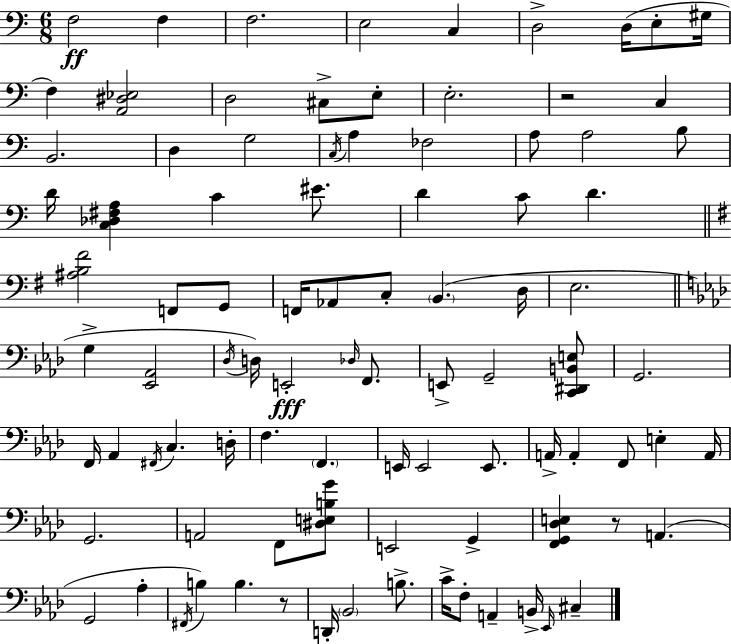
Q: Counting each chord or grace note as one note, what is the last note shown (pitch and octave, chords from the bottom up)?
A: C#3